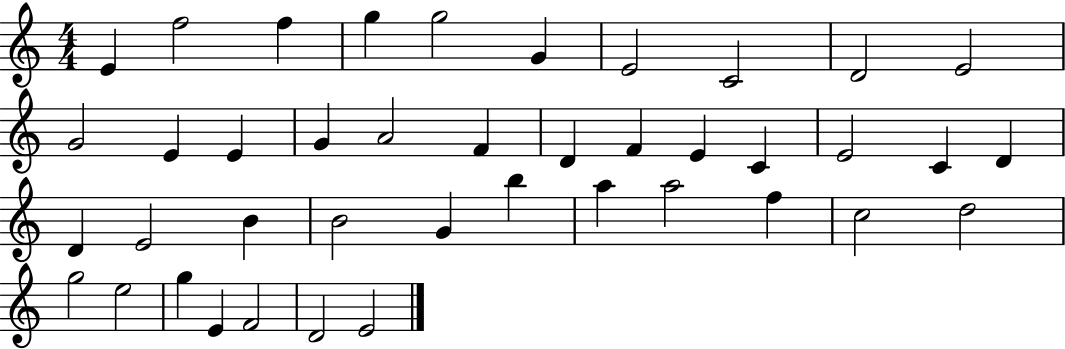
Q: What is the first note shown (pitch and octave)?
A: E4